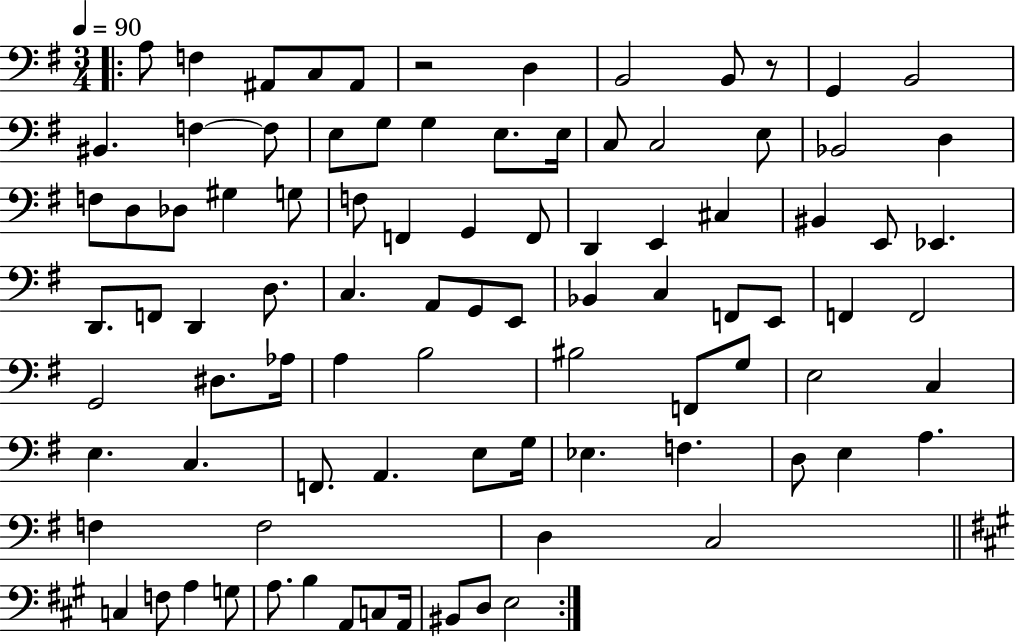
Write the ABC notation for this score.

X:1
T:
M:3/4
L:1/8
Q:1/4=90
K:G clef=bass
|: A, =F,2 ^A,, C, ^A,, | z4 D,2 | B,,4 B,, z | G,,2 B,,4 |
^B,,3 =F,2- =F, | E, G, G,2 E,3/2 E,/2 | C, C,4 E, | _B,,4 D,2 |
=F, D, _D, ^G,2 =G, | =F, =F,,2 G,,2 =F,, | D,,2 E,,2 ^C,2 | ^B,,2 E,, _E,,3 |
D,,3/2 =F,, D,,2 D,3/2 | C,3 A,, G,, E,, | _B,,2 C,2 =F,, E,, | =F,,2 =F,,4 |
G,,4 ^D,3/2 _A,/2 | A,2 B,4 | ^B,4 =F,, G, | E,4 C,2 |
E,3 C,3 | =F,,3/2 A,,3 E, G,/2 | _E,3 =F,3 | D, E,2 A,3 |
=F,2 =F,4 | D,2 C,4 ||
K:A clef=bass
=C,2 =F, A,2 =G, | A,3/2 B,2 A,, =C, A,,/2 | ^B,, D, E,4 :|